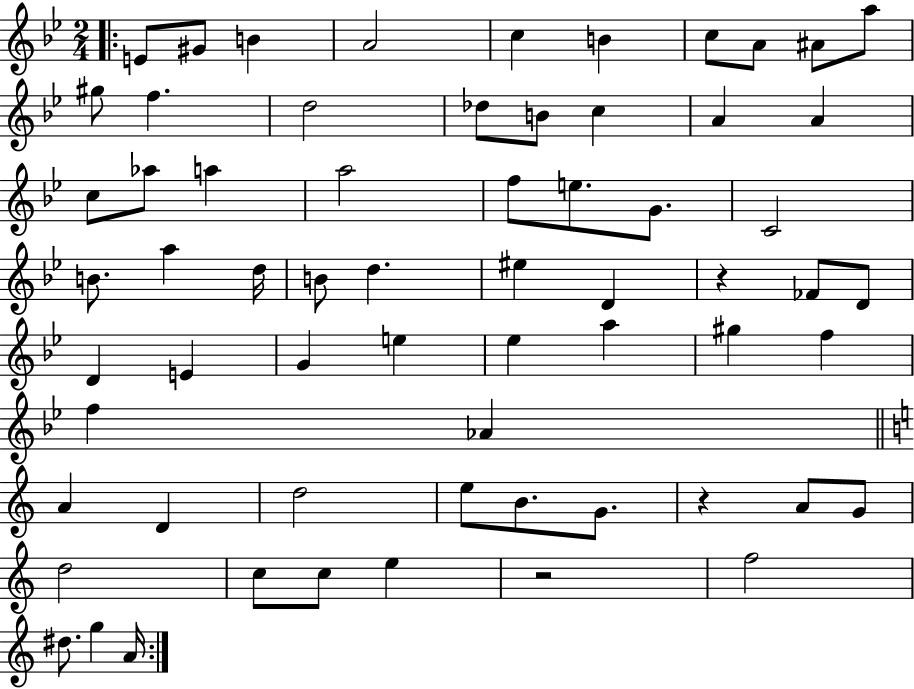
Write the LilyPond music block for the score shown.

{
  \clef treble
  \numericTimeSignature
  \time 2/4
  \key bes \major
  \repeat volta 2 { \bar ".|:" e'8 gis'8 b'4 | a'2 | c''4 b'4 | c''8 a'8 ais'8 a''8 | \break gis''8 f''4. | d''2 | des''8 b'8 c''4 | a'4 a'4 | \break c''8 aes''8 a''4 | a''2 | f''8 e''8. g'8. | c'2 | \break b'8. a''4 d''16 | b'8 d''4. | eis''4 d'4 | r4 fes'8 d'8 | \break d'4 e'4 | g'4 e''4 | ees''4 a''4 | gis''4 f''4 | \break f''4 aes'4 | \bar "||" \break \key c \major a'4 d'4 | d''2 | e''8 b'8. g'8. | r4 a'8 g'8 | \break d''2 | c''8 c''8 e''4 | r2 | f''2 | \break dis''8. g''4 a'16 | }
}